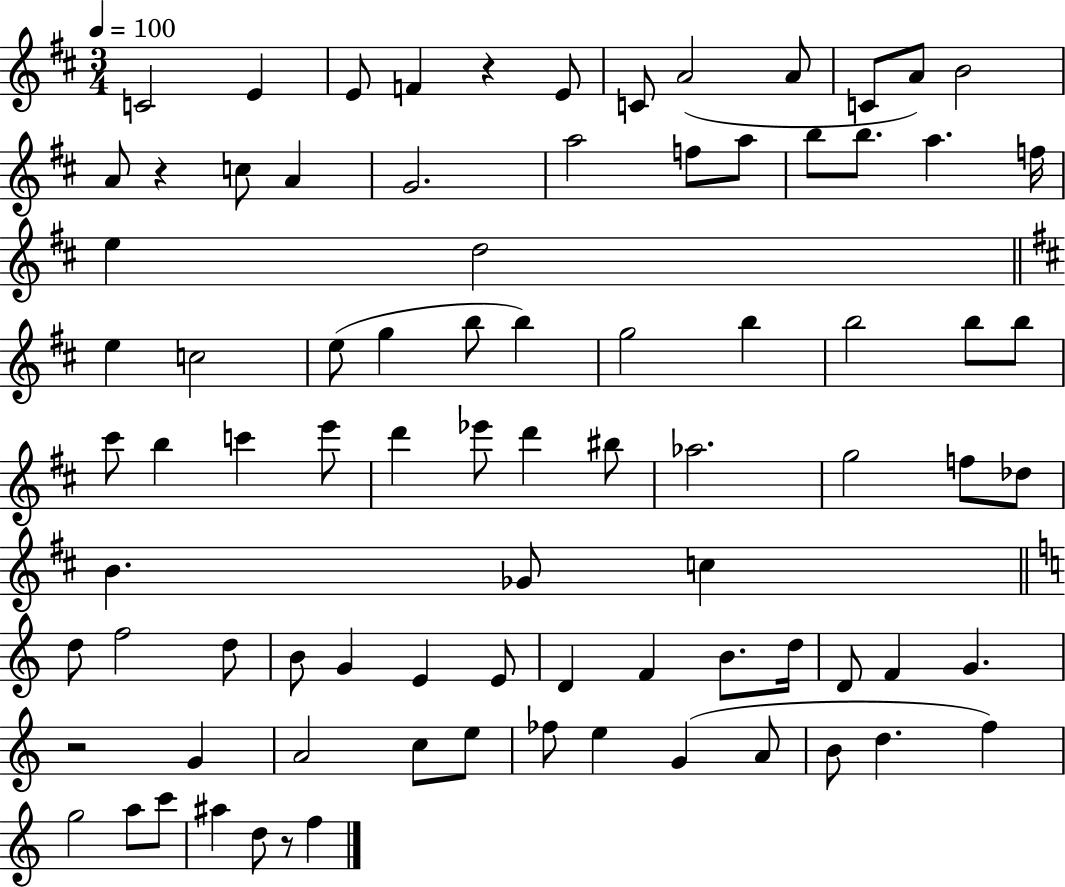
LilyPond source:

{
  \clef treble
  \numericTimeSignature
  \time 3/4
  \key d \major
  \tempo 4 = 100
  c'2 e'4 | e'8 f'4 r4 e'8 | c'8 a'2( a'8 | c'8 a'8) b'2 | \break a'8 r4 c''8 a'4 | g'2. | a''2 f''8 a''8 | b''8 b''8. a''4. f''16 | \break e''4 d''2 | \bar "||" \break \key d \major e''4 c''2 | e''8( g''4 b''8 b''4) | g''2 b''4 | b''2 b''8 b''8 | \break cis'''8 b''4 c'''4 e'''8 | d'''4 ees'''8 d'''4 bis''8 | aes''2. | g''2 f''8 des''8 | \break b'4. ges'8 c''4 | \bar "||" \break \key c \major d''8 f''2 d''8 | b'8 g'4 e'4 e'8 | d'4 f'4 b'8. d''16 | d'8 f'4 g'4. | \break r2 g'4 | a'2 c''8 e''8 | fes''8 e''4 g'4( a'8 | b'8 d''4. f''4) | \break g''2 a''8 c'''8 | ais''4 d''8 r8 f''4 | \bar "|."
}